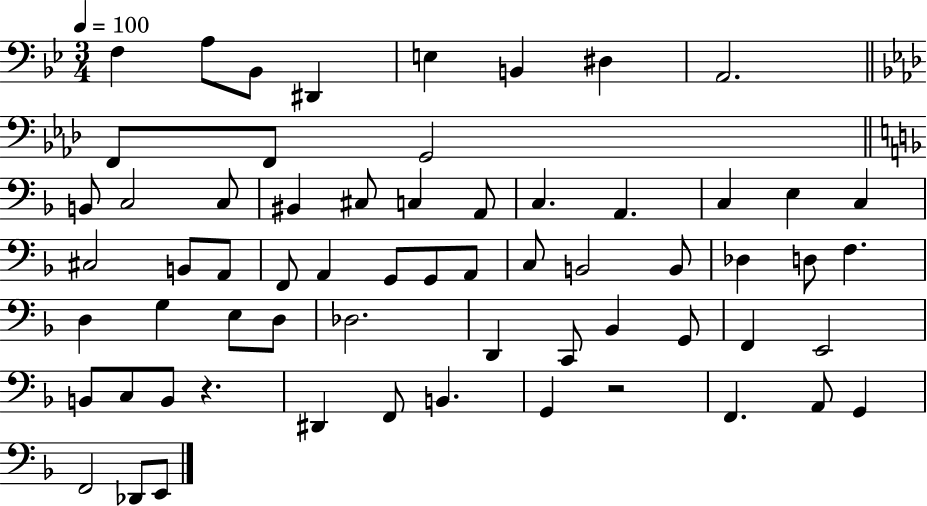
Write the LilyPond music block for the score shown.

{
  \clef bass
  \numericTimeSignature
  \time 3/4
  \key bes \major
  \tempo 4 = 100
  f4 a8 bes,8 dis,4 | e4 b,4 dis4 | a,2. | \bar "||" \break \key aes \major f,8 f,8 g,2 | \bar "||" \break \key d \minor b,8 c2 c8 | bis,4 cis8 c4 a,8 | c4. a,4. | c4 e4 c4 | \break cis2 b,8 a,8 | f,8 a,4 g,8 g,8 a,8 | c8 b,2 b,8 | des4 d8 f4. | \break d4 g4 e8 d8 | des2. | d,4 c,8 bes,4 g,8 | f,4 e,2 | \break b,8 c8 b,8 r4. | dis,4 f,8 b,4. | g,4 r2 | f,4. a,8 g,4 | \break f,2 des,8 e,8 | \bar "|."
}